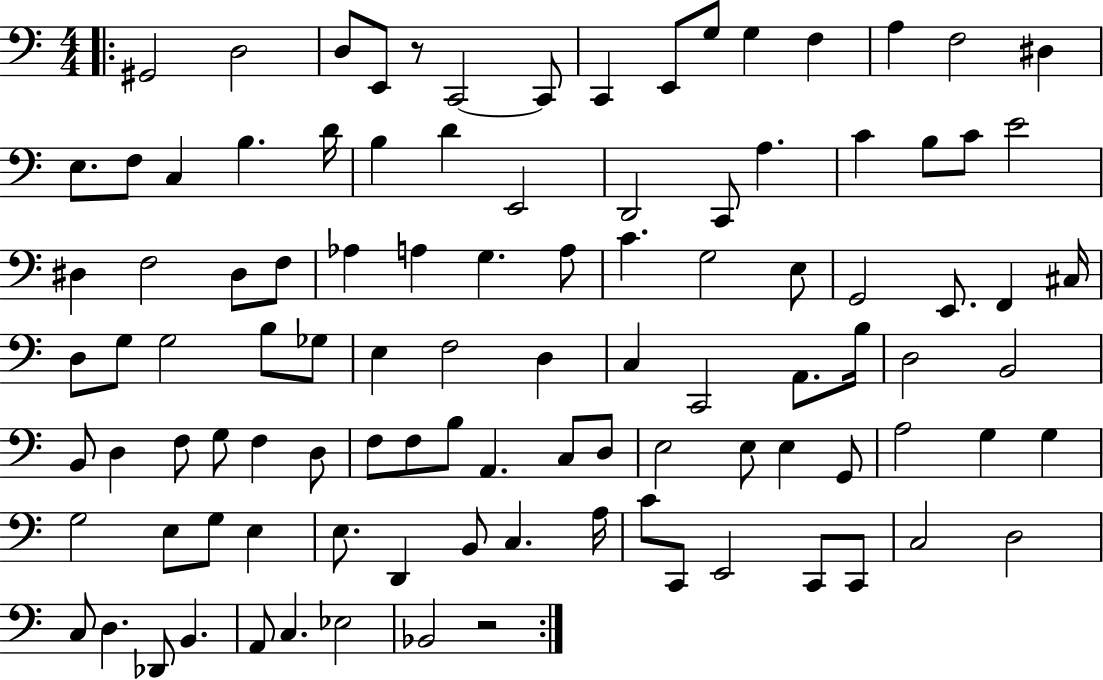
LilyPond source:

{
  \clef bass
  \numericTimeSignature
  \time 4/4
  \key c \major
  \repeat volta 2 { \bar ".|:" gis,2 d2 | d8 e,8 r8 c,2~ c,8 | c,4 e,8 g8 g4 f4 | a4 f2 dis4 | \break e8. f8 c4 b4. d'16 | b4 d'4 e,2 | d,2 c,8 a4. | c'4 b8 c'8 e'2 | \break dis4 f2 dis8 f8 | aes4 a4 g4. a8 | c'4. g2 e8 | g,2 e,8. f,4 cis16 | \break d8 g8 g2 b8 ges8 | e4 f2 d4 | c4 c,2 a,8. b16 | d2 b,2 | \break b,8 d4 f8 g8 f4 d8 | f8 f8 b8 a,4. c8 d8 | e2 e8 e4 g,8 | a2 g4 g4 | \break g2 e8 g8 e4 | e8. d,4 b,8 c4. a16 | c'8 c,8 e,2 c,8 c,8 | c2 d2 | \break c8 d4. des,8 b,4. | a,8 c4. ees2 | bes,2 r2 | }
}